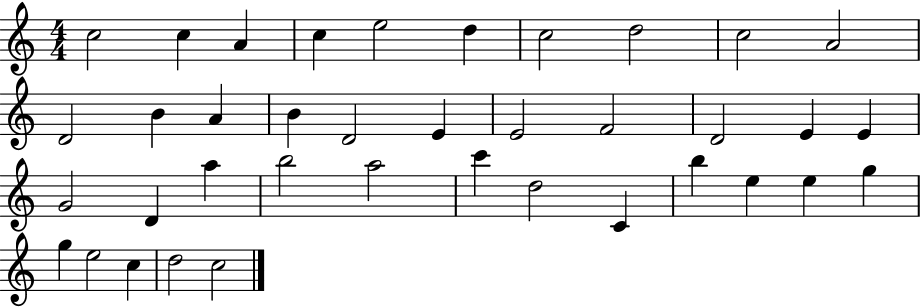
{
  \clef treble
  \numericTimeSignature
  \time 4/4
  \key c \major
  c''2 c''4 a'4 | c''4 e''2 d''4 | c''2 d''2 | c''2 a'2 | \break d'2 b'4 a'4 | b'4 d'2 e'4 | e'2 f'2 | d'2 e'4 e'4 | \break g'2 d'4 a''4 | b''2 a''2 | c'''4 d''2 c'4 | b''4 e''4 e''4 g''4 | \break g''4 e''2 c''4 | d''2 c''2 | \bar "|."
}